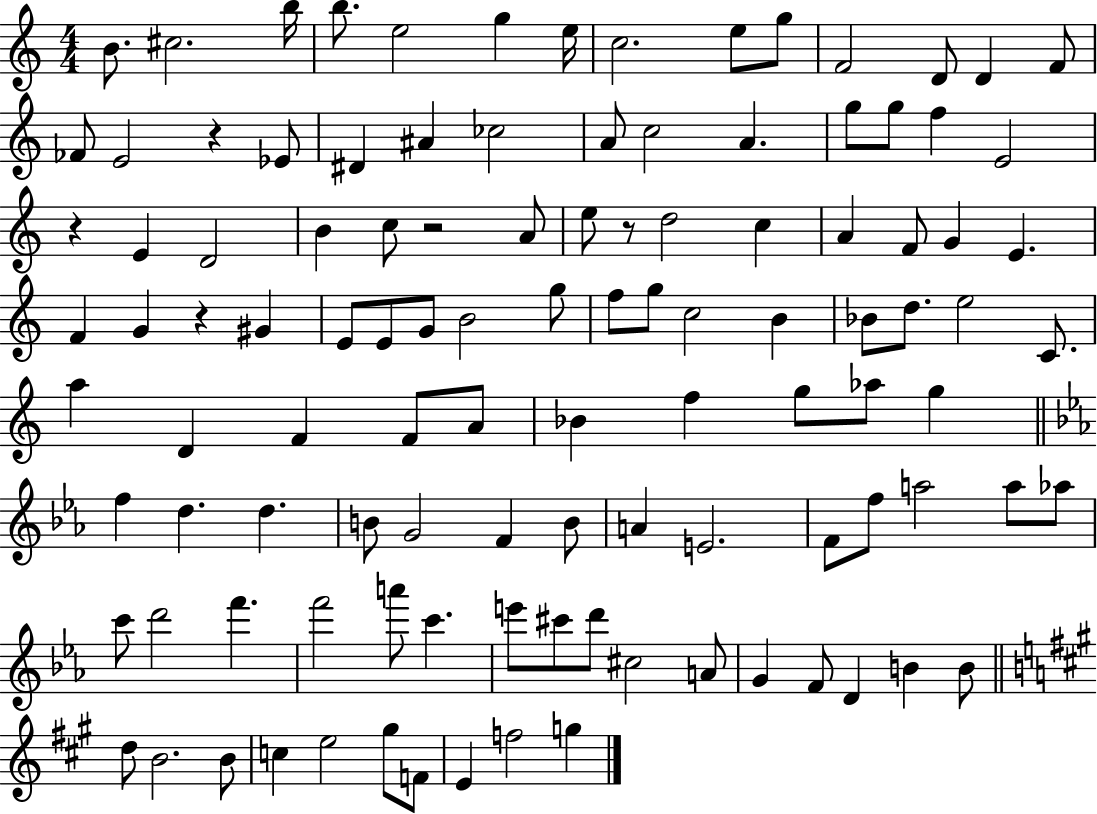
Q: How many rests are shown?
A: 5